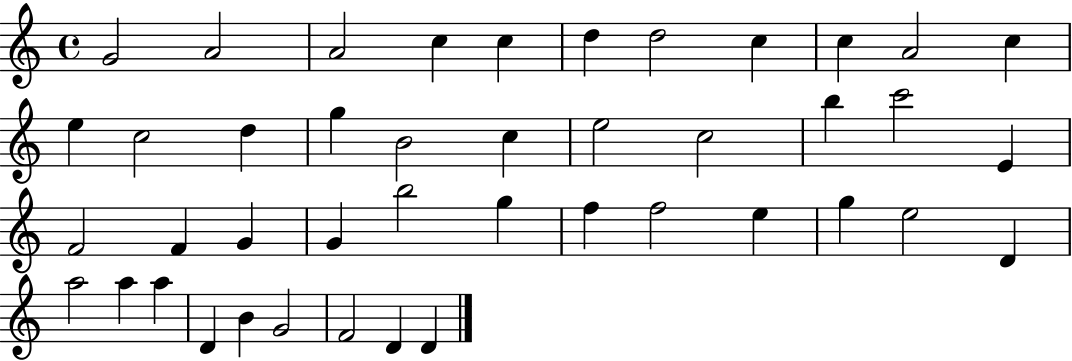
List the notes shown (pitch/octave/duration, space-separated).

G4/h A4/h A4/h C5/q C5/q D5/q D5/h C5/q C5/q A4/h C5/q E5/q C5/h D5/q G5/q B4/h C5/q E5/h C5/h B5/q C6/h E4/q F4/h F4/q G4/q G4/q B5/h G5/q F5/q F5/h E5/q G5/q E5/h D4/q A5/h A5/q A5/q D4/q B4/q G4/h F4/h D4/q D4/q